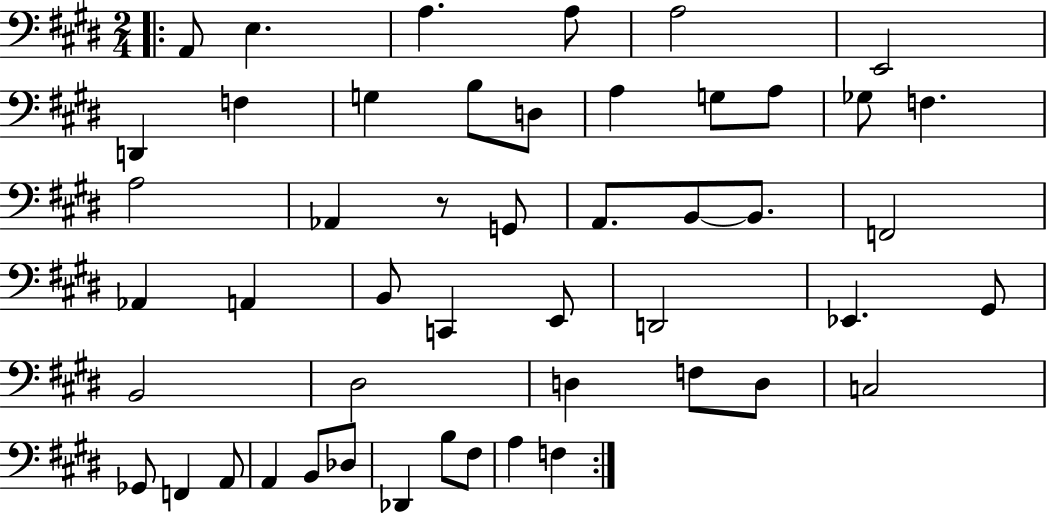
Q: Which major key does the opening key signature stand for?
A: E major